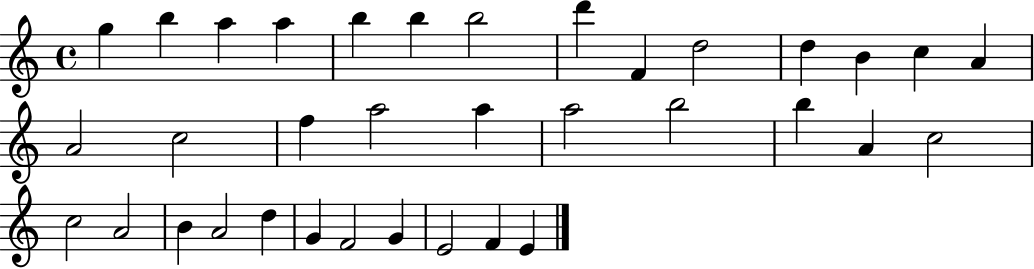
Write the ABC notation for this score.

X:1
T:
M:C
L:1/8
K:C
g2 b2 a2 a2 | b2 b2 b4 | d'2 F2 d4 | d2 B2 c2 A2 |
A4 c4 | f2 a4 a2 | a4 b4 | b2 A2 c4 |
c4 A4 | B2 A4 d2 | G2 F4 G2 | E4 F2 E2 |]